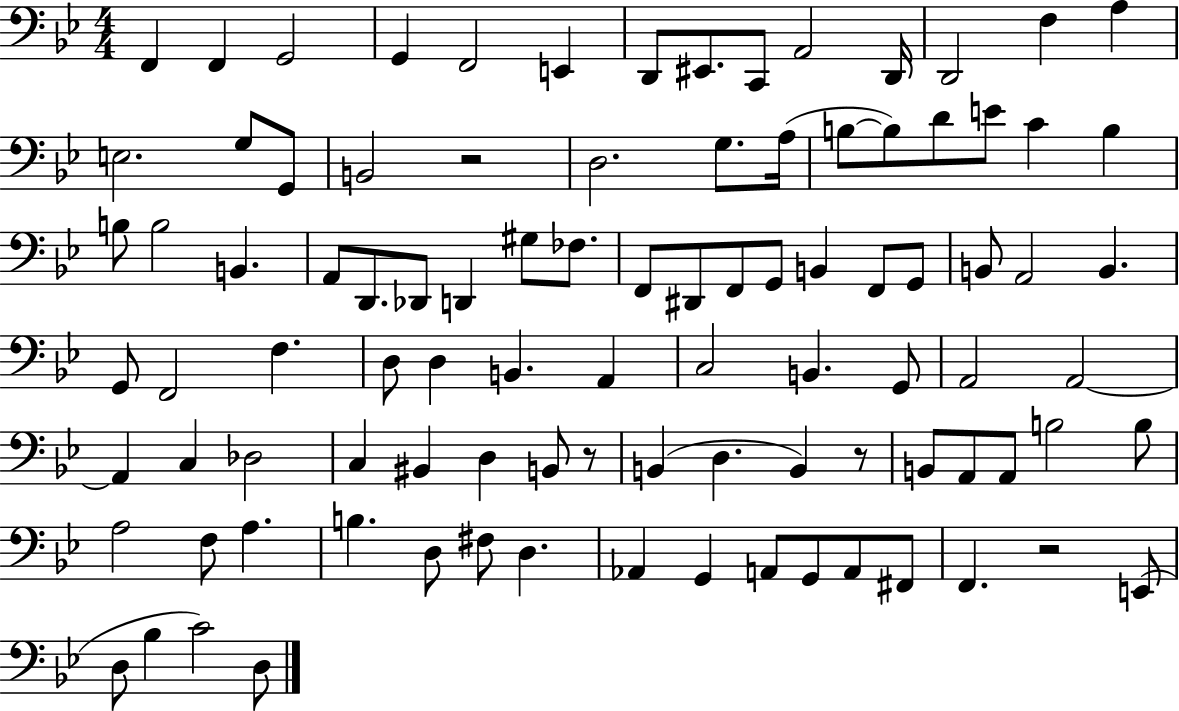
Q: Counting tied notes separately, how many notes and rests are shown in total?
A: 96